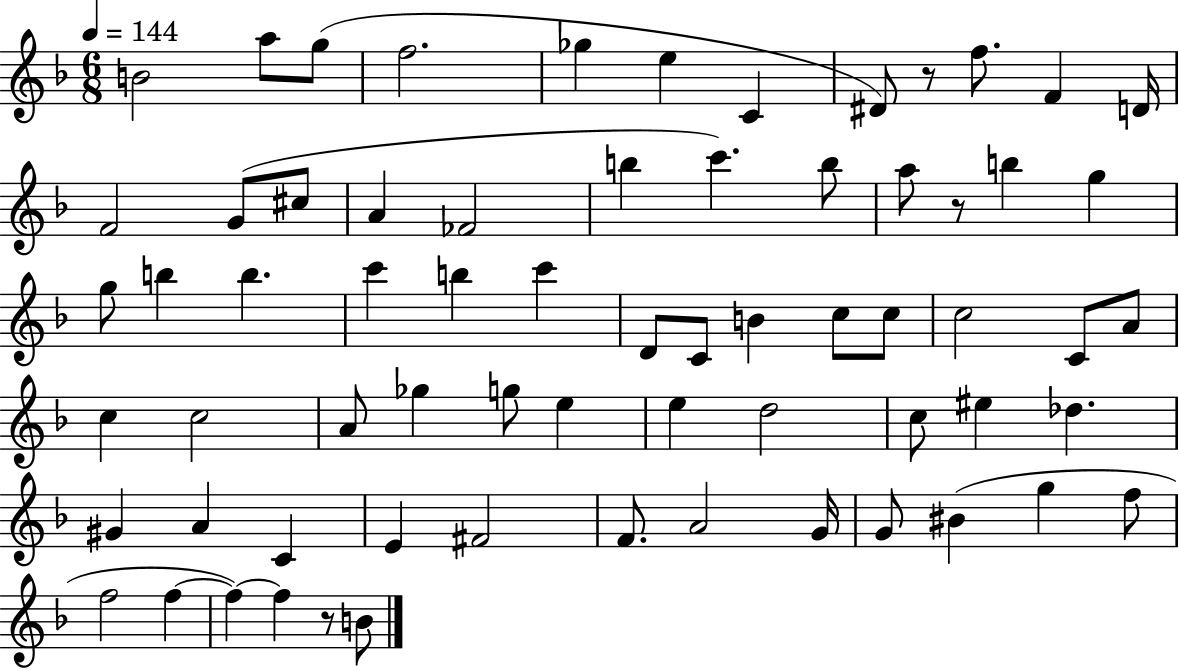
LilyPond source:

{
  \clef treble
  \numericTimeSignature
  \time 6/8
  \key f \major
  \tempo 4 = 144
  b'2 a''8 g''8( | f''2. | ges''4 e''4 c'4 | dis'8) r8 f''8. f'4 d'16 | \break f'2 g'8( cis''8 | a'4 fes'2 | b''4 c'''4.) b''8 | a''8 r8 b''4 g''4 | \break g''8 b''4 b''4. | c'''4 b''4 c'''4 | d'8 c'8 b'4 c''8 c''8 | c''2 c'8 a'8 | \break c''4 c''2 | a'8 ges''4 g''8 e''4 | e''4 d''2 | c''8 eis''4 des''4. | \break gis'4 a'4 c'4 | e'4 fis'2 | f'8. a'2 g'16 | g'8 bis'4( g''4 f''8 | \break f''2 f''4~ | f''4~) f''4 r8 b'8 | \bar "|."
}